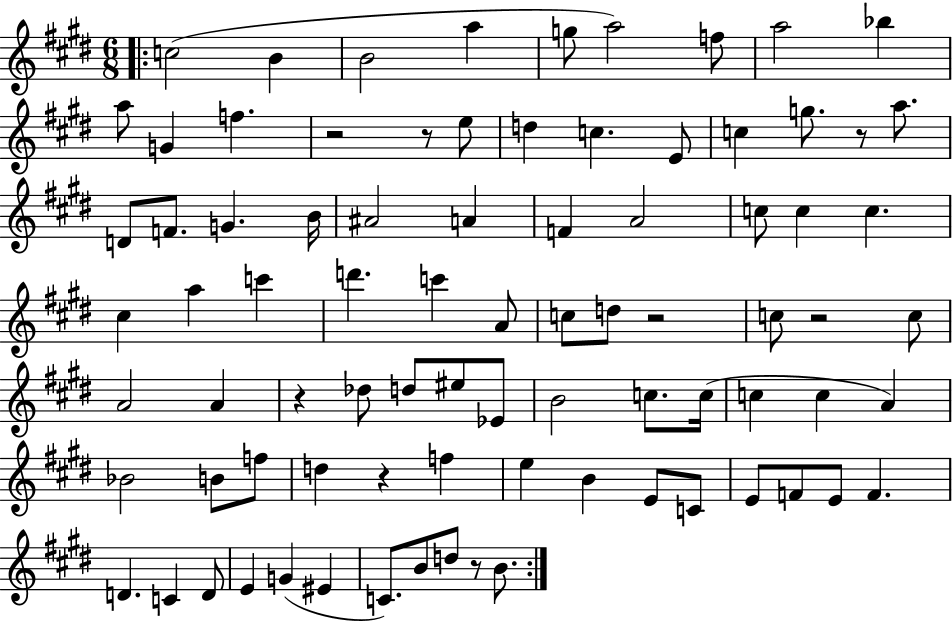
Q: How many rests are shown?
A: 8